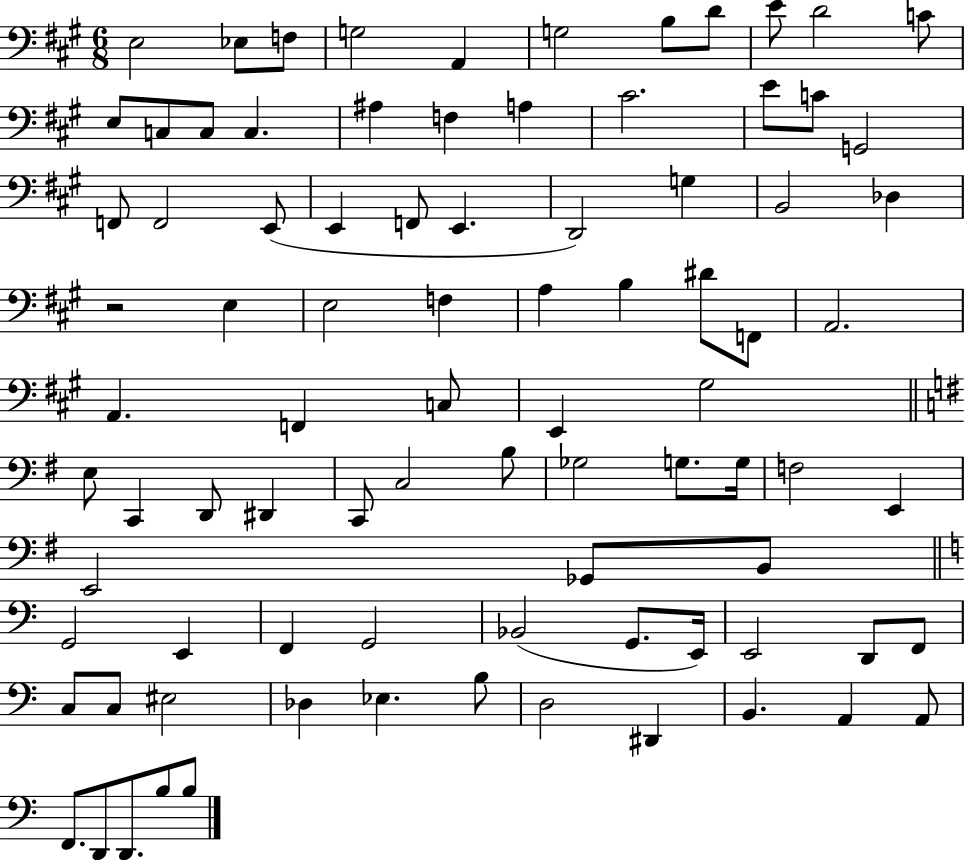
{
  \clef bass
  \numericTimeSignature
  \time 6/8
  \key a \major
  e2 ees8 f8 | g2 a,4 | g2 b8 d'8 | e'8 d'2 c'8 | \break e8 c8 c8 c4. | ais4 f4 a4 | cis'2. | e'8 c'8 g,2 | \break f,8 f,2 e,8( | e,4 f,8 e,4. | d,2) g4 | b,2 des4 | \break r2 e4 | e2 f4 | a4 b4 dis'8 f,8 | a,2. | \break a,4. f,4 c8 | e,4 gis2 | \bar "||" \break \key e \minor e8 c,4 d,8 dis,4 | c,8 c2 b8 | ges2 g8. g16 | f2 e,4 | \break e,2 ges,8 b,8 | \bar "||" \break \key c \major g,2 e,4 | f,4 g,2 | bes,2( g,8. e,16) | e,2 d,8 f,8 | \break c8 c8 eis2 | des4 ees4. b8 | d2 dis,4 | b,4. a,4 a,8 | \break f,8. d,8 d,8. b8 b8 | \bar "|."
}